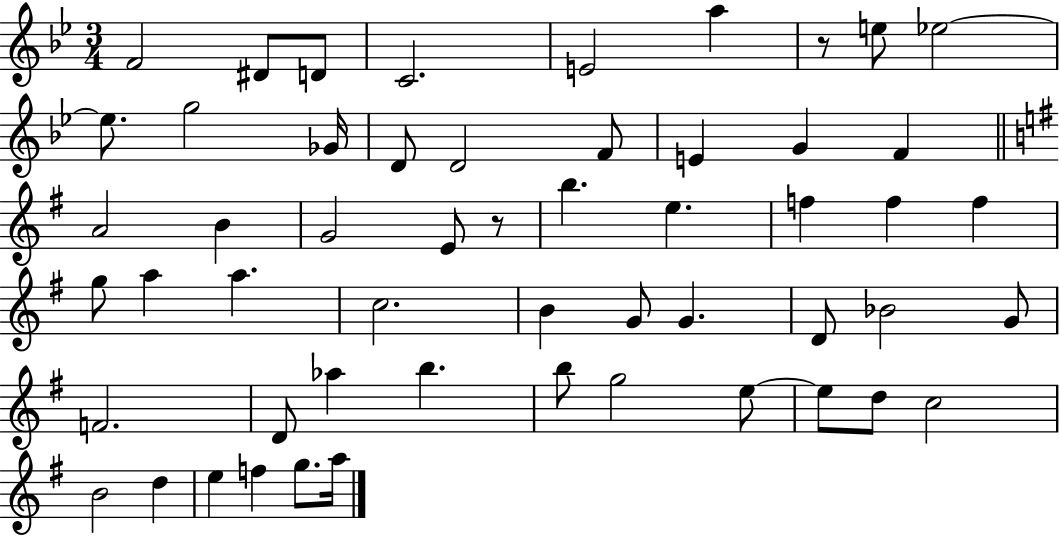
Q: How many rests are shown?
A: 2